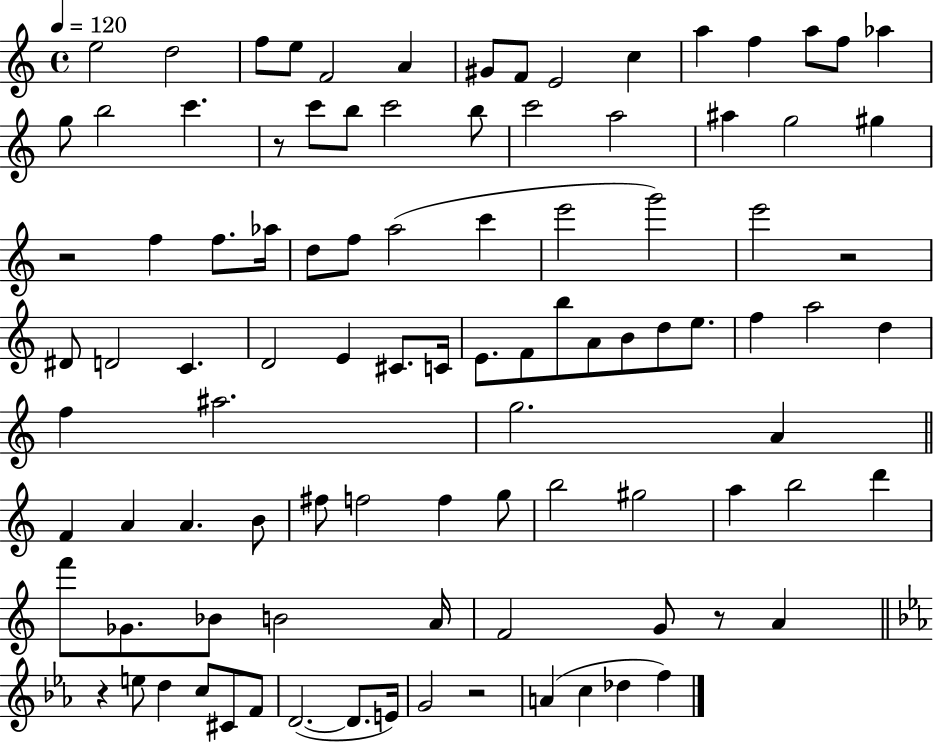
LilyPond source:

{
  \clef treble
  \time 4/4
  \defaultTimeSignature
  \key c \major
  \tempo 4 = 120
  e''2 d''2 | f''8 e''8 f'2 a'4 | gis'8 f'8 e'2 c''4 | a''4 f''4 a''8 f''8 aes''4 | \break g''8 b''2 c'''4. | r8 c'''8 b''8 c'''2 b''8 | c'''2 a''2 | ais''4 g''2 gis''4 | \break r2 f''4 f''8. aes''16 | d''8 f''8 a''2( c'''4 | e'''2 g'''2) | e'''2 r2 | \break dis'8 d'2 c'4. | d'2 e'4 cis'8. c'16 | e'8. f'8 b''8 a'8 b'8 d''8 e''8. | f''4 a''2 d''4 | \break f''4 ais''2. | g''2. a'4 | \bar "||" \break \key a \minor f'4 a'4 a'4. b'8 | fis''8 f''2 f''4 g''8 | b''2 gis''2 | a''4 b''2 d'''4 | \break f'''8 ges'8. bes'8 b'2 a'16 | f'2 g'8 r8 a'4 | \bar "||" \break \key c \minor r4 e''8 d''4 c''8 cis'8 f'8 | d'2.~( d'8. e'16) | g'2 r2 | a'4( c''4 des''4 f''4) | \break \bar "|."
}